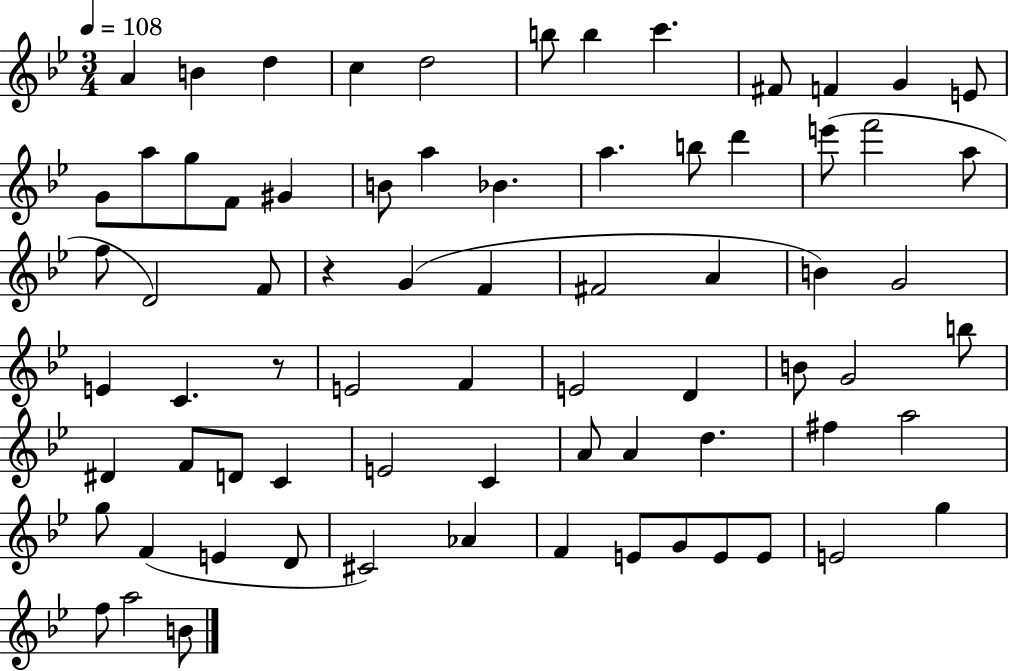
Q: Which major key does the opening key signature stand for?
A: Bb major